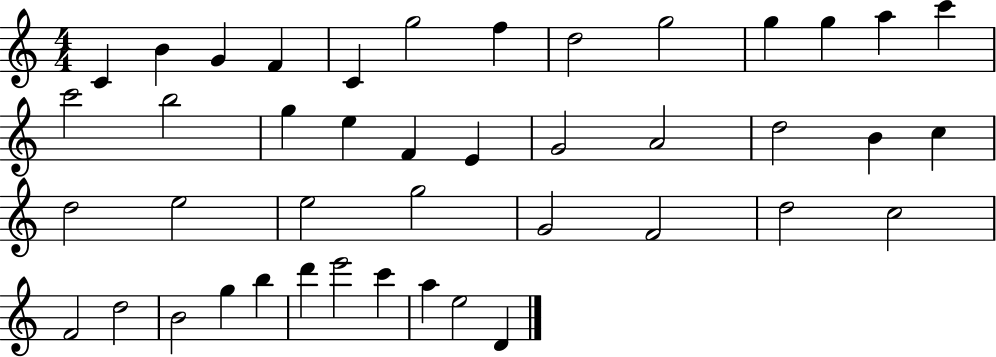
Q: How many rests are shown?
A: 0